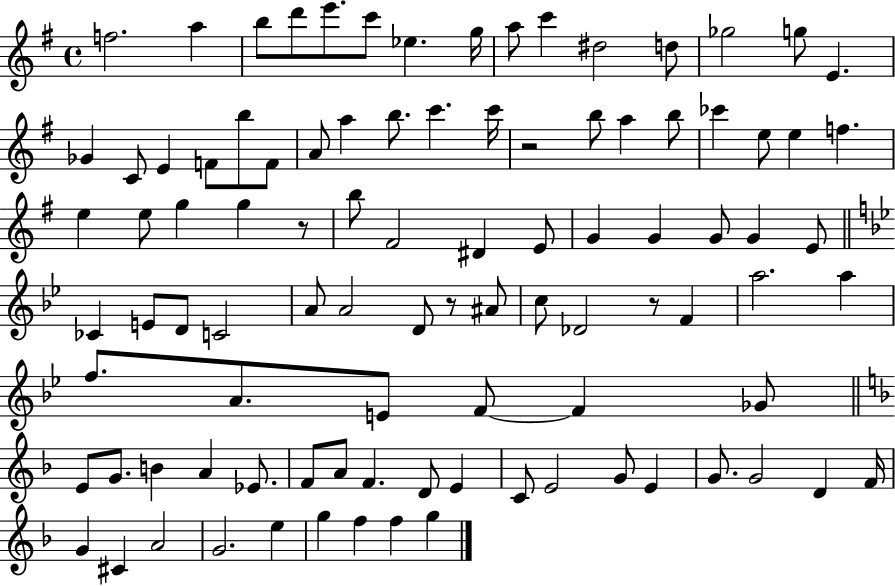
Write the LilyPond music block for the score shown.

{
  \clef treble
  \time 4/4
  \defaultTimeSignature
  \key g \major
  f''2. a''4 | b''8 d'''8 e'''8. c'''8 ees''4. g''16 | a''8 c'''4 dis''2 d''8 | ges''2 g''8 e'4. | \break ges'4 c'8 e'4 f'8 b''8 f'8 | a'8 a''4 b''8. c'''4. c'''16 | r2 b''8 a''4 b''8 | ces'''4 e''8 e''4 f''4. | \break e''4 e''8 g''4 g''4 r8 | b''8 fis'2 dis'4 e'8 | g'4 g'4 g'8 g'4 e'8 | \bar "||" \break \key g \minor ces'4 e'8 d'8 c'2 | a'8 a'2 d'8 r8 ais'8 | c''8 des'2 r8 f'4 | a''2. a''4 | \break f''8. a'8. e'8 f'8~ f'4 ges'8 | \bar "||" \break \key f \major e'8 g'8. b'4 a'4 ees'8. | f'8 a'8 f'4. d'8 e'4 | c'8 e'2 g'8 e'4 | g'8. g'2 d'4 f'16 | \break g'4 cis'4 a'2 | g'2. e''4 | g''4 f''4 f''4 g''4 | \bar "|."
}